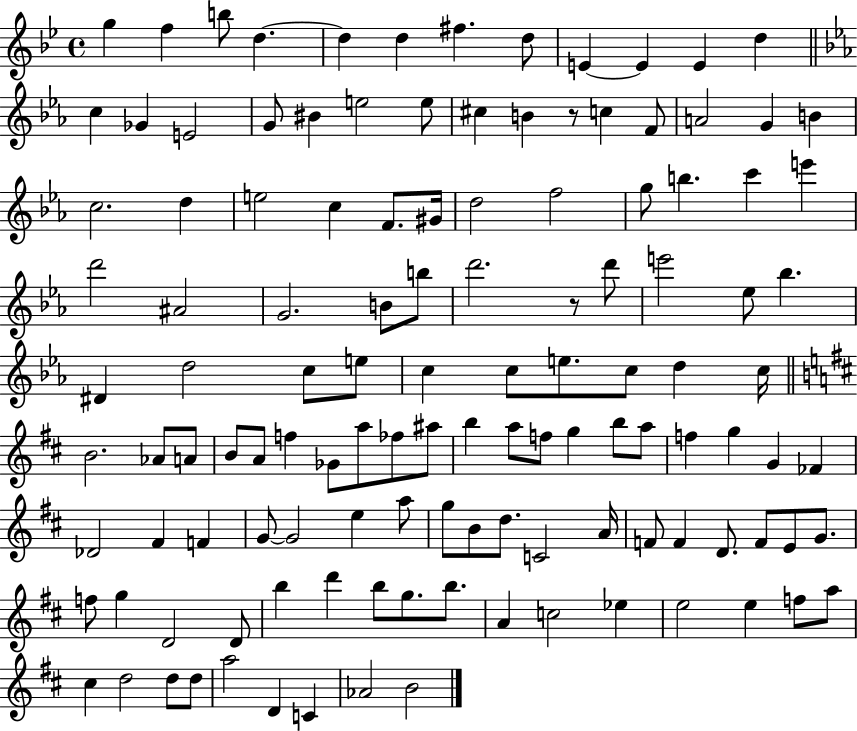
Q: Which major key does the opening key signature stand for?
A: Bb major